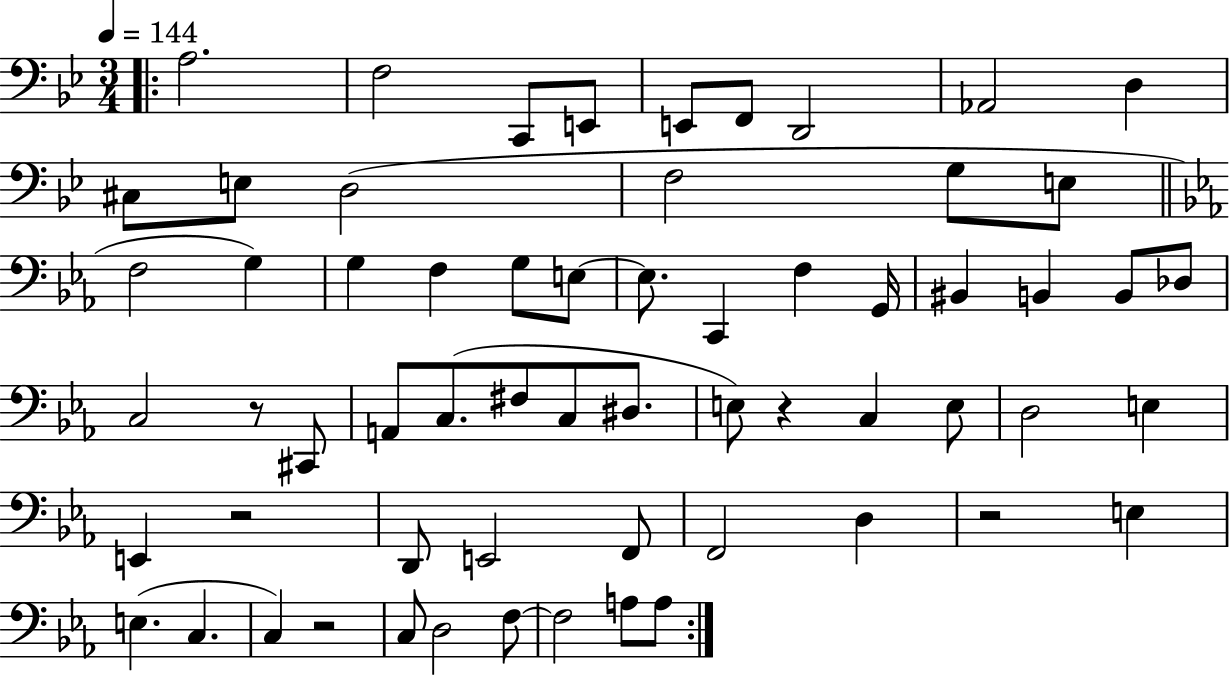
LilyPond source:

{
  \clef bass
  \numericTimeSignature
  \time 3/4
  \key bes \major
  \tempo 4 = 144
  \repeat volta 2 { \bar ".|:" a2. | f2 c,8 e,8 | e,8 f,8 d,2 | aes,2 d4 | \break cis8 e8 d2( | f2 g8 e8 | \bar "||" \break \key c \minor f2 g4) | g4 f4 g8 e8~ | e8. c,4 f4 g,16 | bis,4 b,4 b,8 des8 | \break c2 r8 cis,8 | a,8 c8.( fis8 c8 dis8. | e8) r4 c4 e8 | d2 e4 | \break e,4 r2 | d,8 e,2 f,8 | f,2 d4 | r2 e4 | \break e4.( c4. | c4) r2 | c8 d2 f8~ | f2 a8 a8 | \break }
}